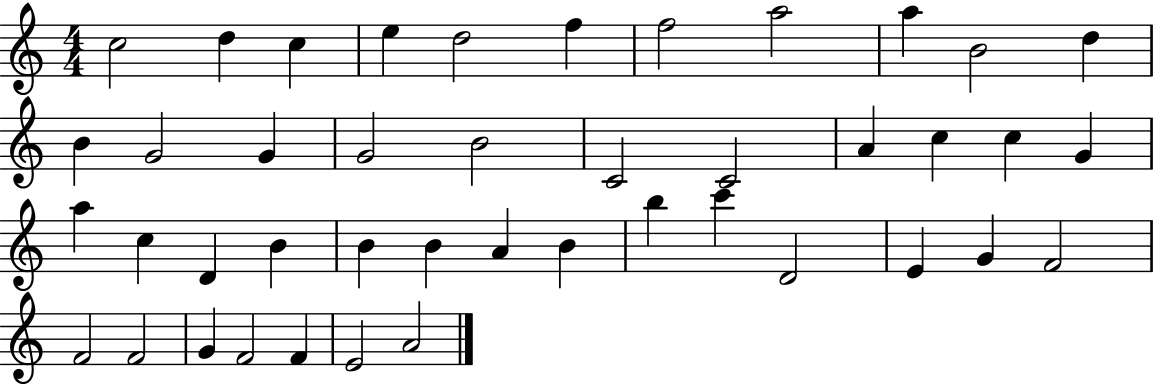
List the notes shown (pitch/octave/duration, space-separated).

C5/h D5/q C5/q E5/q D5/h F5/q F5/h A5/h A5/q B4/h D5/q B4/q G4/h G4/q G4/h B4/h C4/h C4/h A4/q C5/q C5/q G4/q A5/q C5/q D4/q B4/q B4/q B4/q A4/q B4/q B5/q C6/q D4/h E4/q G4/q F4/h F4/h F4/h G4/q F4/h F4/q E4/h A4/h